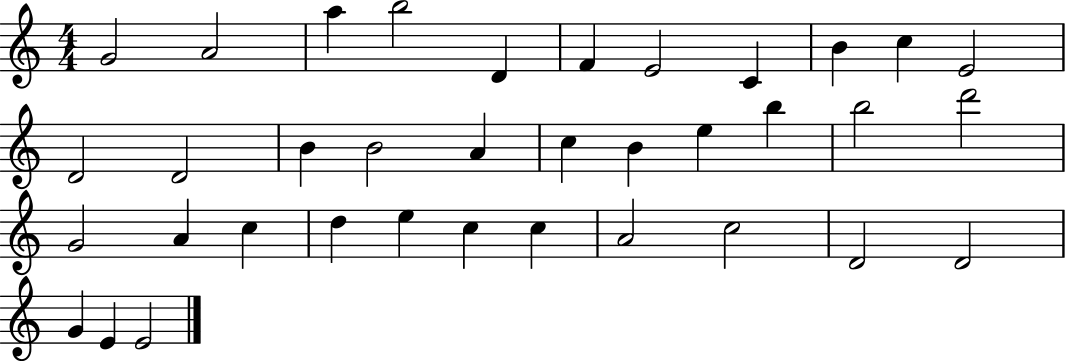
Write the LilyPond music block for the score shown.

{
  \clef treble
  \numericTimeSignature
  \time 4/4
  \key c \major
  g'2 a'2 | a''4 b''2 d'4 | f'4 e'2 c'4 | b'4 c''4 e'2 | \break d'2 d'2 | b'4 b'2 a'4 | c''4 b'4 e''4 b''4 | b''2 d'''2 | \break g'2 a'4 c''4 | d''4 e''4 c''4 c''4 | a'2 c''2 | d'2 d'2 | \break g'4 e'4 e'2 | \bar "|."
}